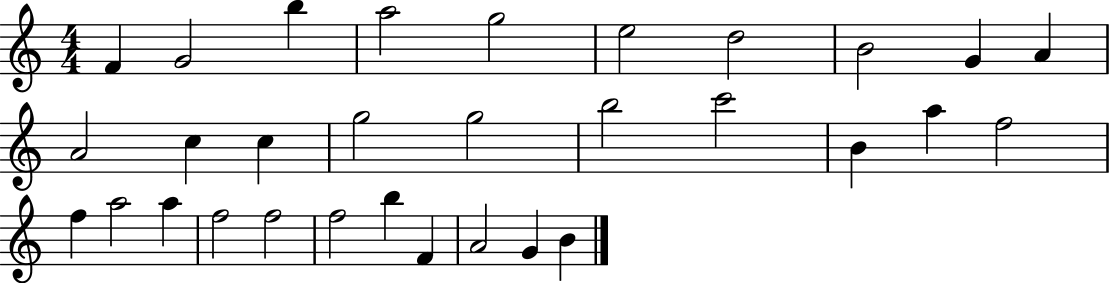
{
  \clef treble
  \numericTimeSignature
  \time 4/4
  \key c \major
  f'4 g'2 b''4 | a''2 g''2 | e''2 d''2 | b'2 g'4 a'4 | \break a'2 c''4 c''4 | g''2 g''2 | b''2 c'''2 | b'4 a''4 f''2 | \break f''4 a''2 a''4 | f''2 f''2 | f''2 b''4 f'4 | a'2 g'4 b'4 | \break \bar "|."
}